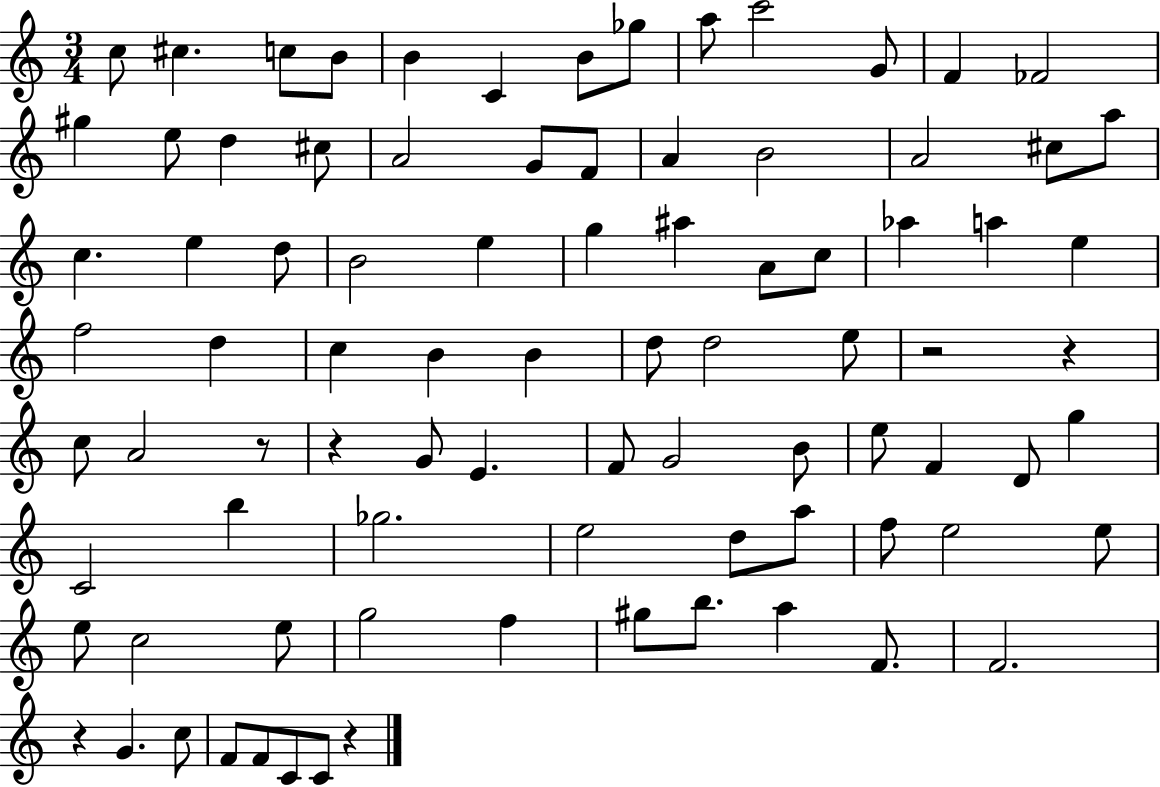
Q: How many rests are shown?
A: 6